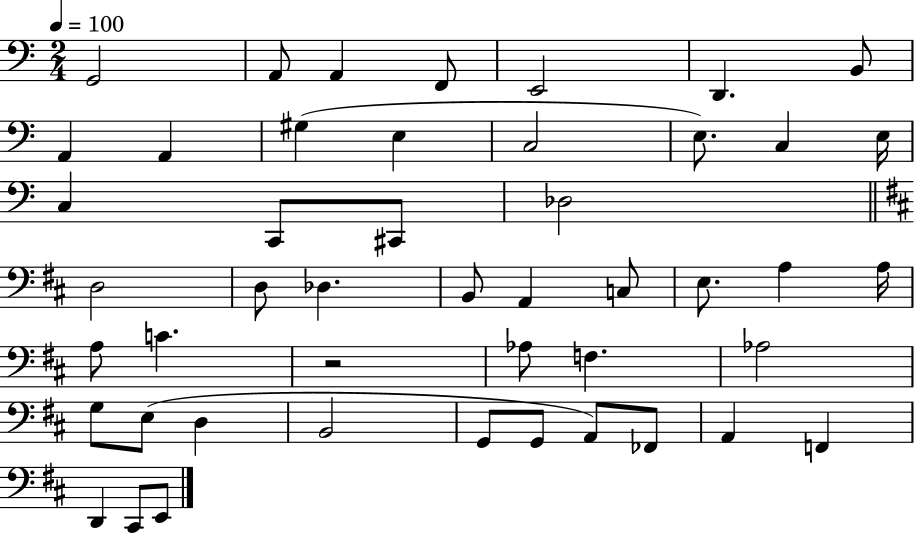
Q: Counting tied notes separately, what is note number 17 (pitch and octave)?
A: C2